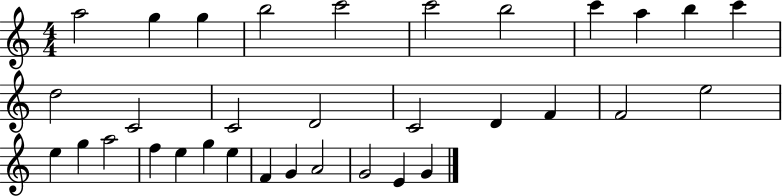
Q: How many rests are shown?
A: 0